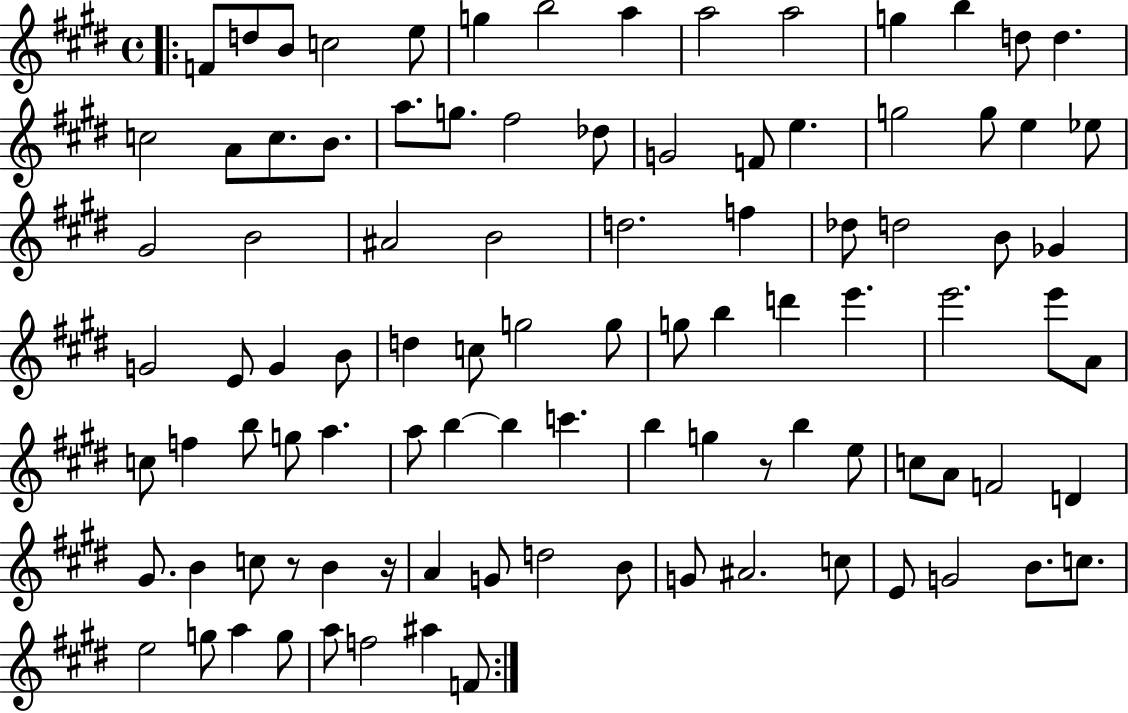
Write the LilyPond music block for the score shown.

{
  \clef treble
  \time 4/4
  \defaultTimeSignature
  \key e \major
  \repeat volta 2 { \bar ".|:" f'8 d''8 b'8 c''2 e''8 | g''4 b''2 a''4 | a''2 a''2 | g''4 b''4 d''8 d''4. | \break c''2 a'8 c''8. b'8. | a''8. g''8. fis''2 des''8 | g'2 f'8 e''4. | g''2 g''8 e''4 ees''8 | \break gis'2 b'2 | ais'2 b'2 | d''2. f''4 | des''8 d''2 b'8 ges'4 | \break g'2 e'8 g'4 b'8 | d''4 c''8 g''2 g''8 | g''8 b''4 d'''4 e'''4. | e'''2. e'''8 a'8 | \break c''8 f''4 b''8 g''8 a''4. | a''8 b''4~ b''4 c'''4. | b''4 g''4 r8 b''4 e''8 | c''8 a'8 f'2 d'4 | \break gis'8. b'4 c''8 r8 b'4 r16 | a'4 g'8 d''2 b'8 | g'8 ais'2. c''8 | e'8 g'2 b'8. c''8. | \break e''2 g''8 a''4 g''8 | a''8 f''2 ais''4 f'8 | }
}